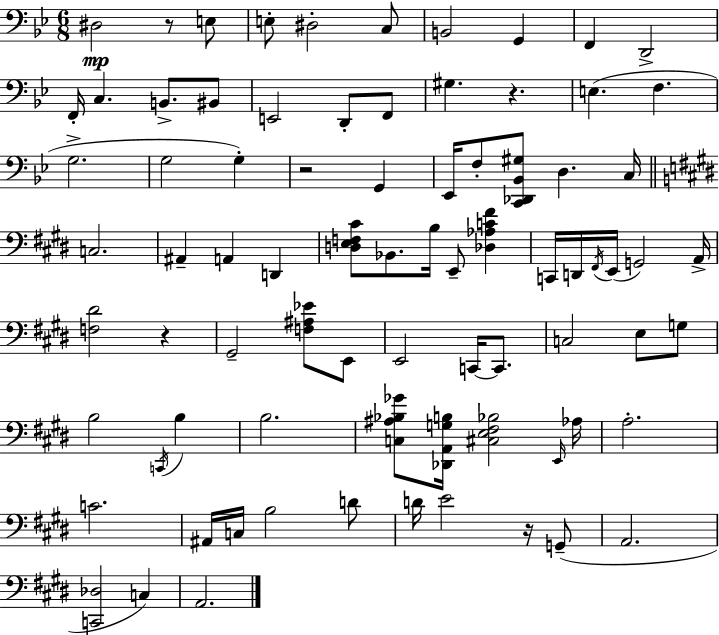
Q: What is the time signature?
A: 6/8